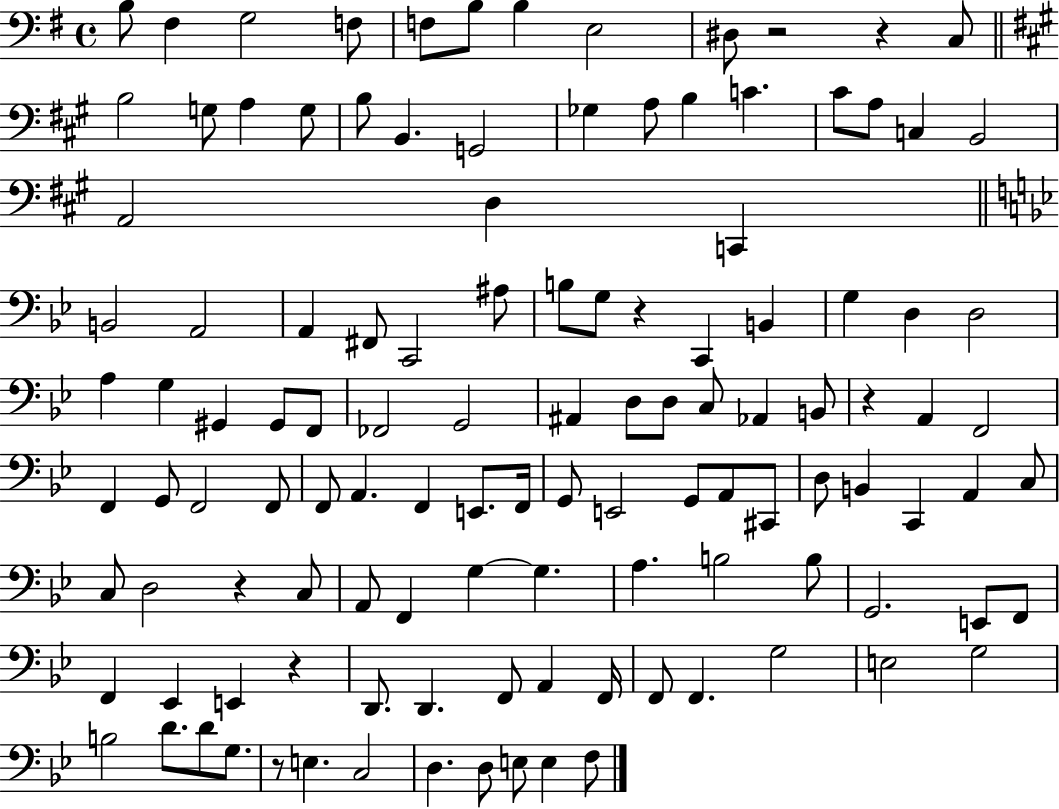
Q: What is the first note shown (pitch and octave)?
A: B3